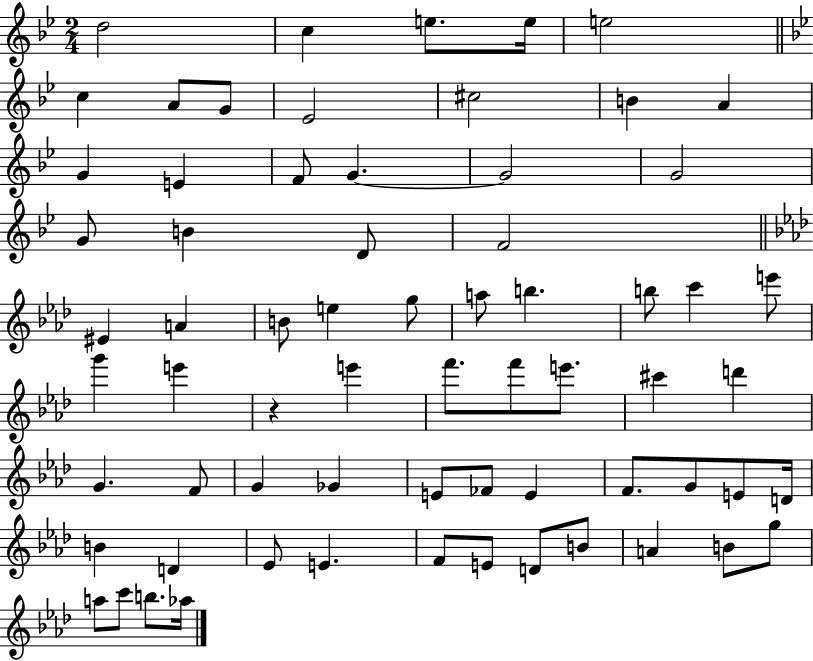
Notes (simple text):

D5/h C5/q E5/e. E5/s E5/h C5/q A4/e G4/e Eb4/h C#5/h B4/q A4/q G4/q E4/q F4/e G4/q. G4/h G4/h G4/e B4/q D4/e F4/h E#4/q A4/q B4/e E5/q G5/e A5/e B5/q. B5/e C6/q E6/e G6/q E6/q R/q E6/q F6/e. F6/e E6/e. C#6/q D6/q G4/q. F4/e G4/q Gb4/q E4/e Fb4/e E4/q F4/e. G4/e E4/e D4/s B4/q D4/q Eb4/e E4/q. F4/e E4/e D4/e B4/e A4/q B4/e G5/e A5/e C6/e B5/e. Ab5/s